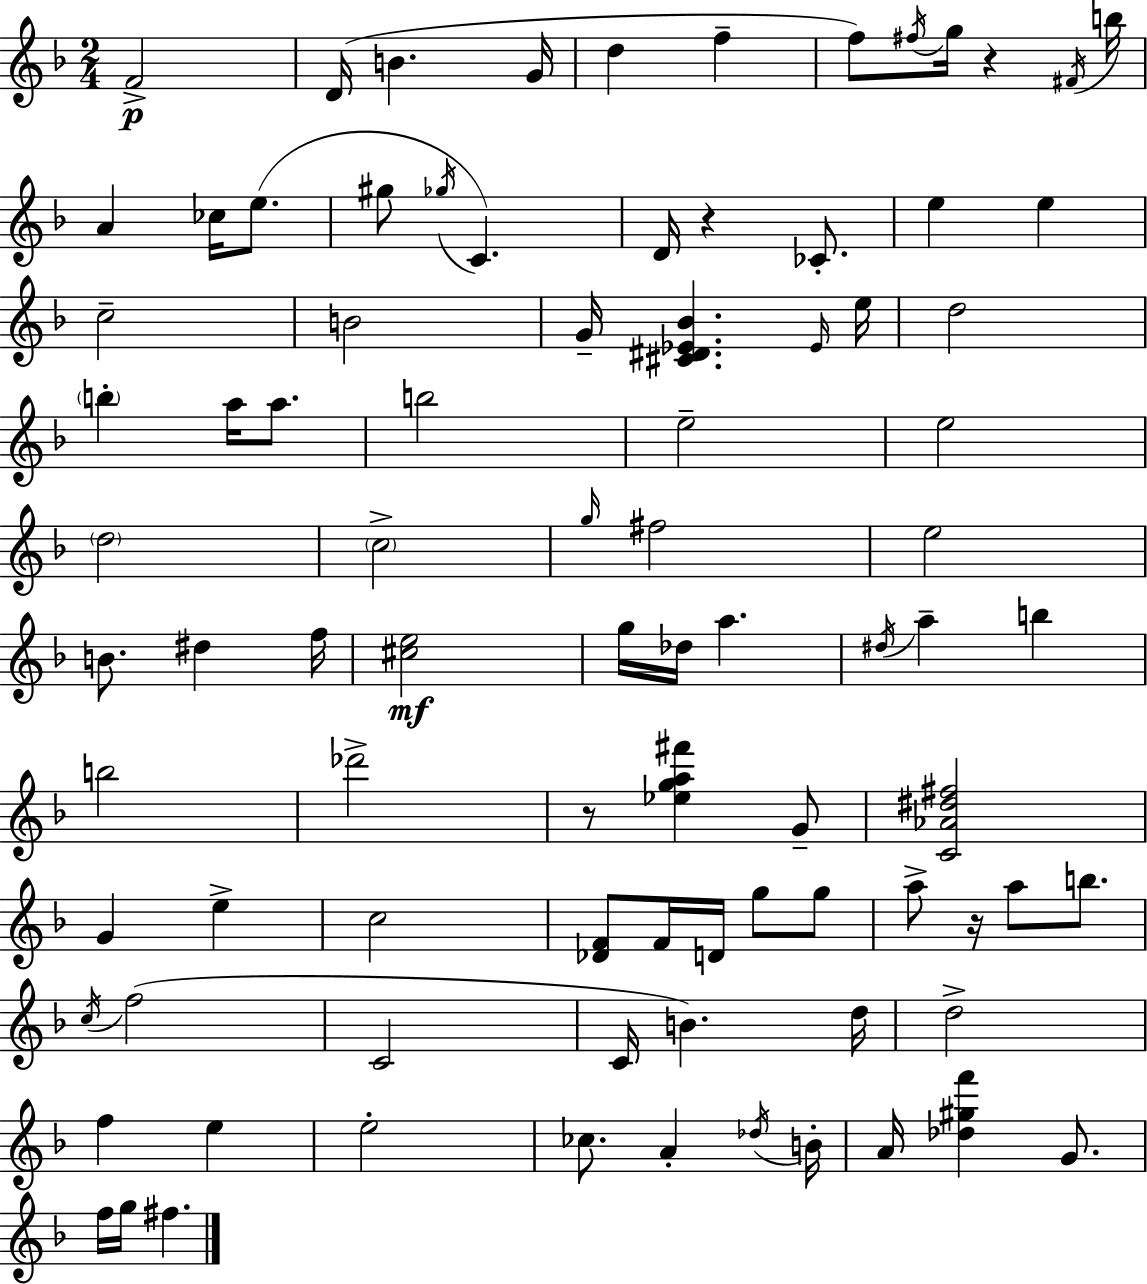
X:1
T:
M:2/4
L:1/8
K:Dm
!p!!accent!F4 | (D/2 =B3 G/2 | d2 !tenuto!f2 | f) {/^f/2} g/2 z2 {/^F/2} =b/2 |
A2 _c/2 (e3/2 | ^g {/_g/2} C3) | D/2 z2 ._C3/2 | e2 e2 |
!tenuto!c4 | =B4 | !tenuto!G/2 [^C^D_EB]3 {_E/2} =e/2 | d4 |
.=b2 a/2 a3/2 | =b4 | !tenuto!e4 | e4 |
d4 | !accent!c4 | {g/2} ^f4 | e4 |
=B3/2 ^d2 f/2 | !mf![^ce]4 | g/2 _d/2 a3 | {/^d/2} !tenuto!a2 =b2 |
=b4 | !accent!_d'4 | z [_ega^f']2 !tenuto!G | [C_A^d^f]4 |
G2 !accent!e2 | c4 | [_DF] F/2 =D/2 g g | !accent!a z/2 a =b3/2 |
{/c/2} (f4 | C4 | C/2 =B3) d/2 | !accent!d4 |
f2 e2 | .e4 | _c3/2 .A2 {/_d/2} .=B/2 | A/2 [_d^gf']2 =G3/2 |
f/2 g/2 ^f3 |]